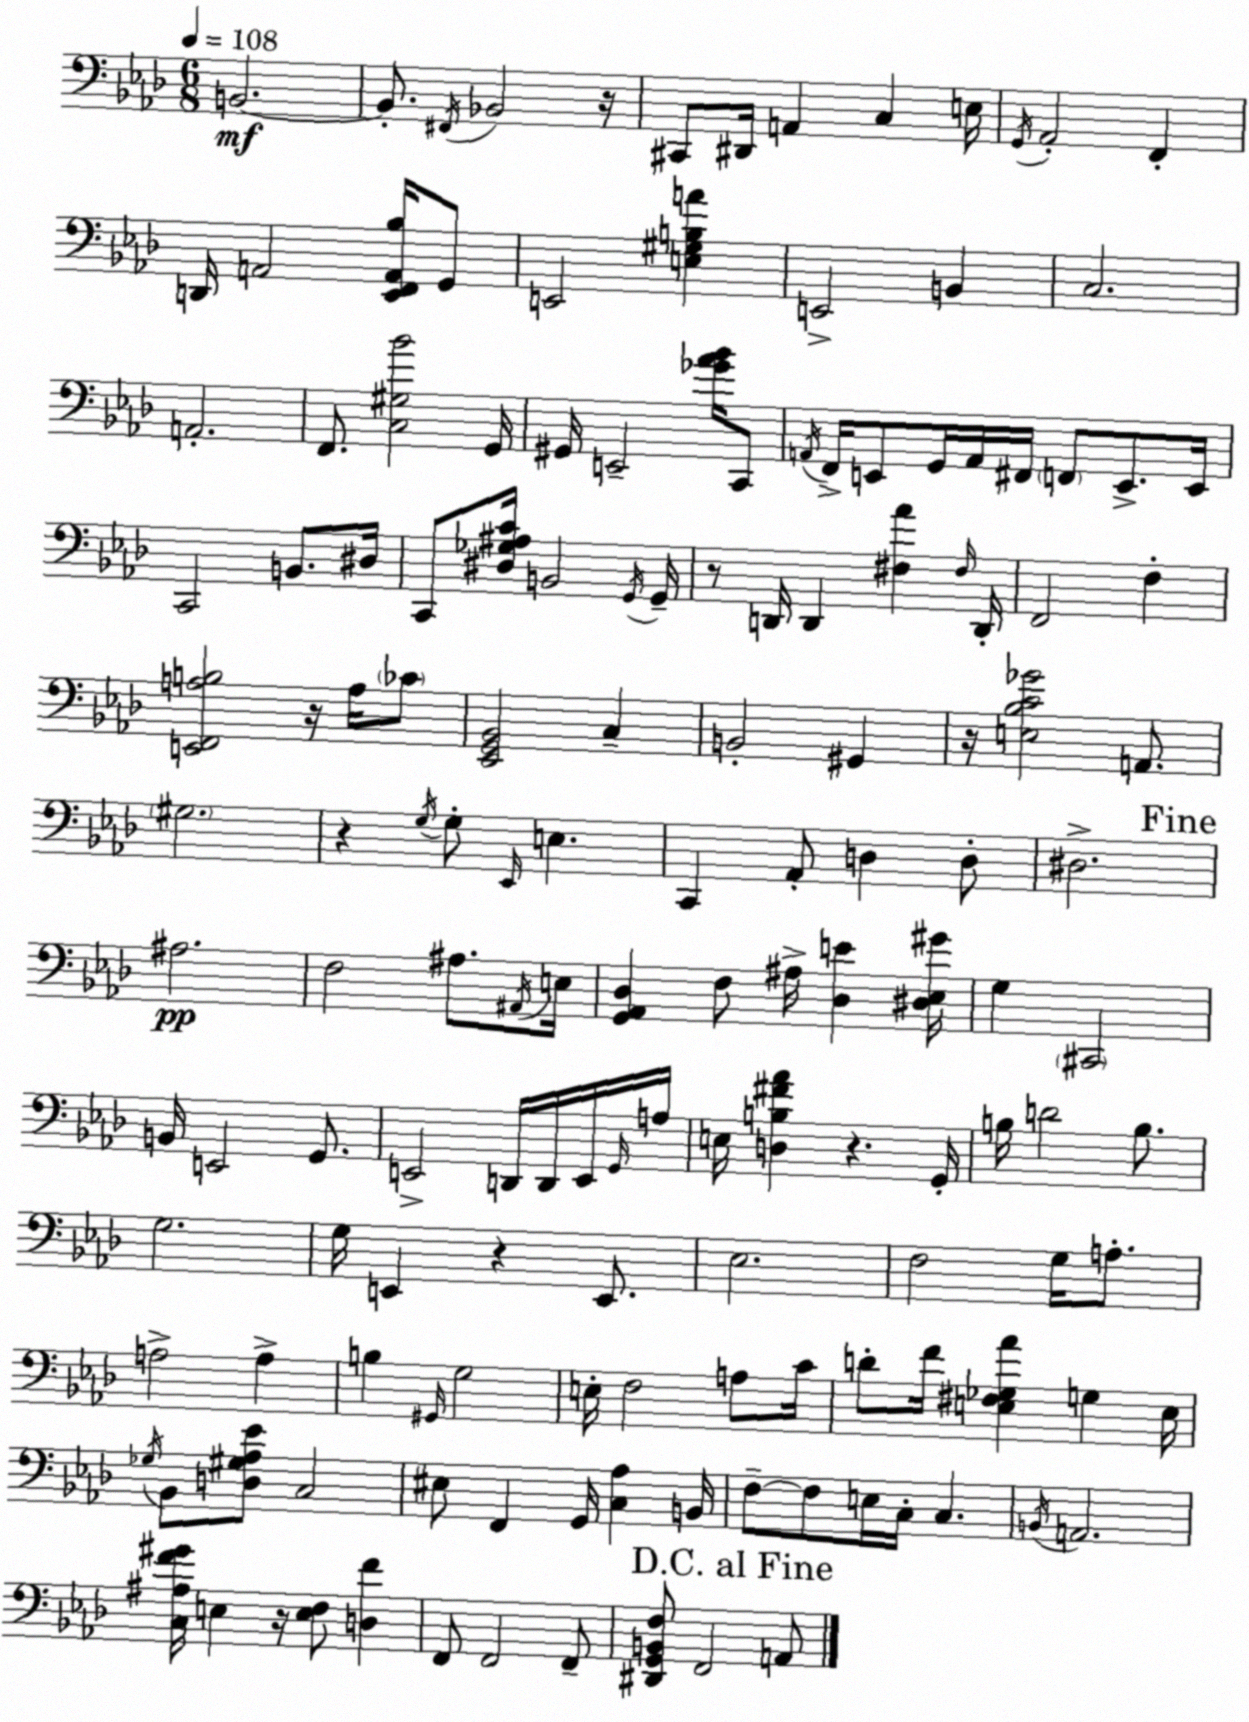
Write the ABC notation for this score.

X:1
T:
M:6/8
L:1/8
Q:1/4=108
K:Fm clef=bass
!mf!=B,,6- | .=B,,3/2 {/^F,,/2} _B,,4 z/2 | ^C,, ^D,,/2 =A,,2 =C,2 =E,/2 | {/G,,/2} .A,,4 .F,,2 |
=D,,/2 =A,,4 [E,,F,,=A,,B,]/2 G,, | =E,,4 [=E,^G,=B,=A]2 | !accent!=E,,4 =B,,2 | C,6 |
.=A,,6 | F,,3/2 [C,^G,B]4 =G,,/2 | ^G,,/2 !tenuto!=E,,4 [_GAB]/2 C,, | {/=A,,/2} !accent!F,,/2 =E,, G,,/2 =A,,/2 ^F,,/2 =F,, !accent!=E,,3/2 =E,,/2 |
C,,4 =B,,3/2 ^D,/2 | C,, [^D,_G,^A,C]/2 =B,,4 {/=G,,/2} !tenuto!=G,,/2 | z =D,,/2 =D,,2 [^F,A]2 {^F,/2} .=D,,/2 | F,,4 .F,2 |
[=E,,F,,=A,=B,]4 z/2 =A,/2 _C | [E,,G,,B,,]4 !tenuto!C,2 | .=B,,4 ^G,,2 | z/2 [=E,B,C_G]4 =A,,3/2 |
^G,6 | z2 {/G,/2} .G, {E,,/2} =E,3 | C,,2 .A,, =D,2 .=D, | !accent!^D,6 "^Fine"|
!pp!^A,6 | F,4 ^A,3/2 {/^A,,/2} =E,/2 | [G,,A,,D,]2 F, !accent!^A,/2 [D,=E]2 [^D,_E,^G]/2 | G,2 ^C,,4 |
=B,,/2 =E,,4 G,,3/2 | !accent!=E,,4 =D,,/2 =D,,/2 =E,,/2 {G,,/2} =A,/2 | =E,/2 [=D,=B,^FA]2 z3 .G,,/2 | =B,/2 =D4 =B,3/2 |
G,6 | G,/2 =E,,2 z2 =E,,3/2 | E,6 | F,4 G,/2 .=A,3/2 |
!accent!=A,4 !accent!=A,2 | =B,2 {^G,,/2} =G,4 | .=E,/2 F,4 =A, C/2 | .=D F/2 [=E,^F,_G,A]2 =G,2 =E,/2 |
{/_G,/2} B,, [=D,^G,A,E] C,4 | ^E, F,,2 G,,/2 [C,A,]2 =B,,/2 | !tenuto!F,- F, =E,/2 .C,/2 C,3 | {/=B,,/2} =A,,6 |
[C,^A,F^G]/2 =E,2 z/2 [=E,F,] [=D,F]2 | F,, F,,4 !tenuto!F,, | [^D,,G,,=B,,F,] F,,4 =A,, "^D.C. al Fine"|]